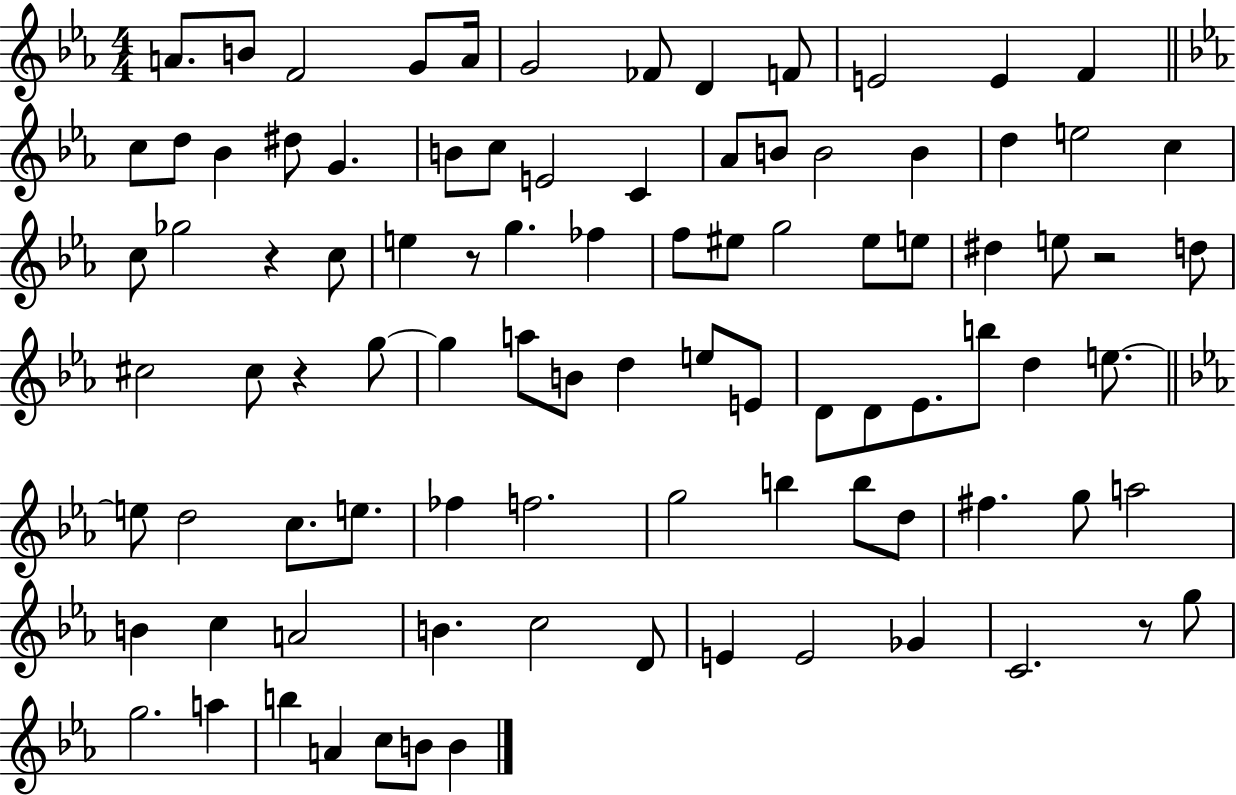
A4/e. B4/e F4/h G4/e A4/s G4/h Fb4/e D4/q F4/e E4/h E4/q F4/q C5/e D5/e Bb4/q D#5/e G4/q. B4/e C5/e E4/h C4/q Ab4/e B4/e B4/h B4/q D5/q E5/h C5/q C5/e Gb5/h R/q C5/e E5/q R/e G5/q. Fb5/q F5/e E#5/e G5/h E#5/e E5/e D#5/q E5/e R/h D5/e C#5/h C#5/e R/q G5/e G5/q A5/e B4/e D5/q E5/e E4/e D4/e D4/e Eb4/e. B5/e D5/q E5/e. E5/e D5/h C5/e. E5/e. Fb5/q F5/h. G5/h B5/q B5/e D5/e F#5/q. G5/e A5/h B4/q C5/q A4/h B4/q. C5/h D4/e E4/q E4/h Gb4/q C4/h. R/e G5/e G5/h. A5/q B5/q A4/q C5/e B4/e B4/q